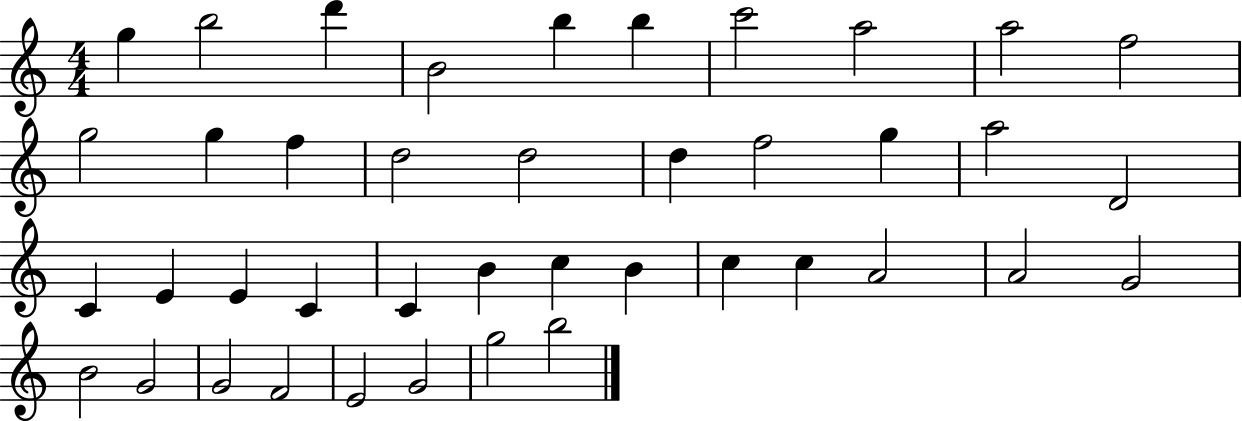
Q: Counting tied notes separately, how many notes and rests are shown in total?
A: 41